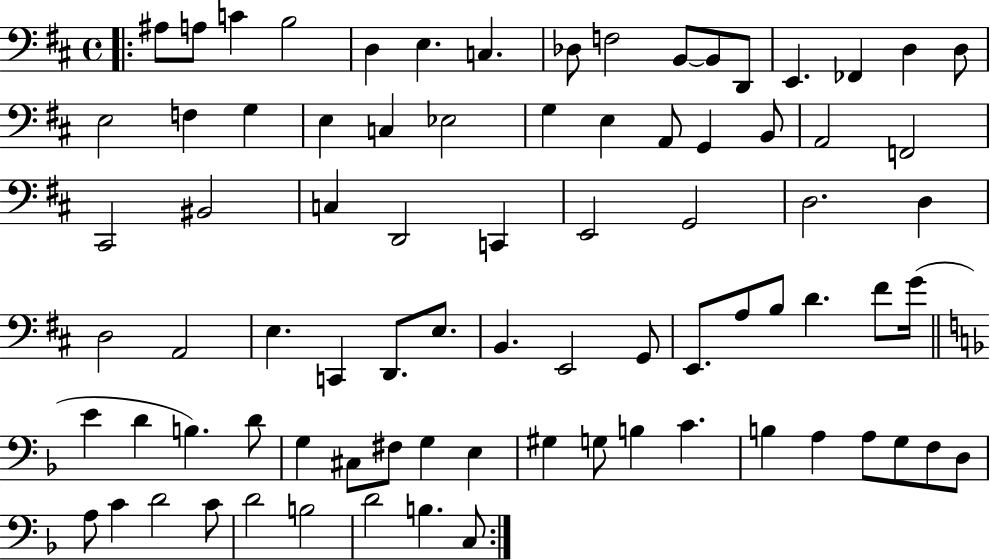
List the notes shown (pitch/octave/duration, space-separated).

A#3/e A3/e C4/q B3/h D3/q E3/q. C3/q. Db3/e F3/h B2/e B2/e D2/e E2/q. Fb2/q D3/q D3/e E3/h F3/q G3/q E3/q C3/q Eb3/h G3/q E3/q A2/e G2/q B2/e A2/h F2/h C#2/h B#2/h C3/q D2/h C2/q E2/h G2/h D3/h. D3/q D3/h A2/h E3/q. C2/q D2/e. E3/e. B2/q. E2/h G2/e E2/e. A3/e B3/e D4/q. F#4/e G4/s E4/q D4/q B3/q. D4/e G3/q C#3/e F#3/e G3/q E3/q G#3/q G3/e B3/q C4/q. B3/q A3/q A3/e G3/e F3/e D3/e A3/e C4/q D4/h C4/e D4/h B3/h D4/h B3/q. C3/e